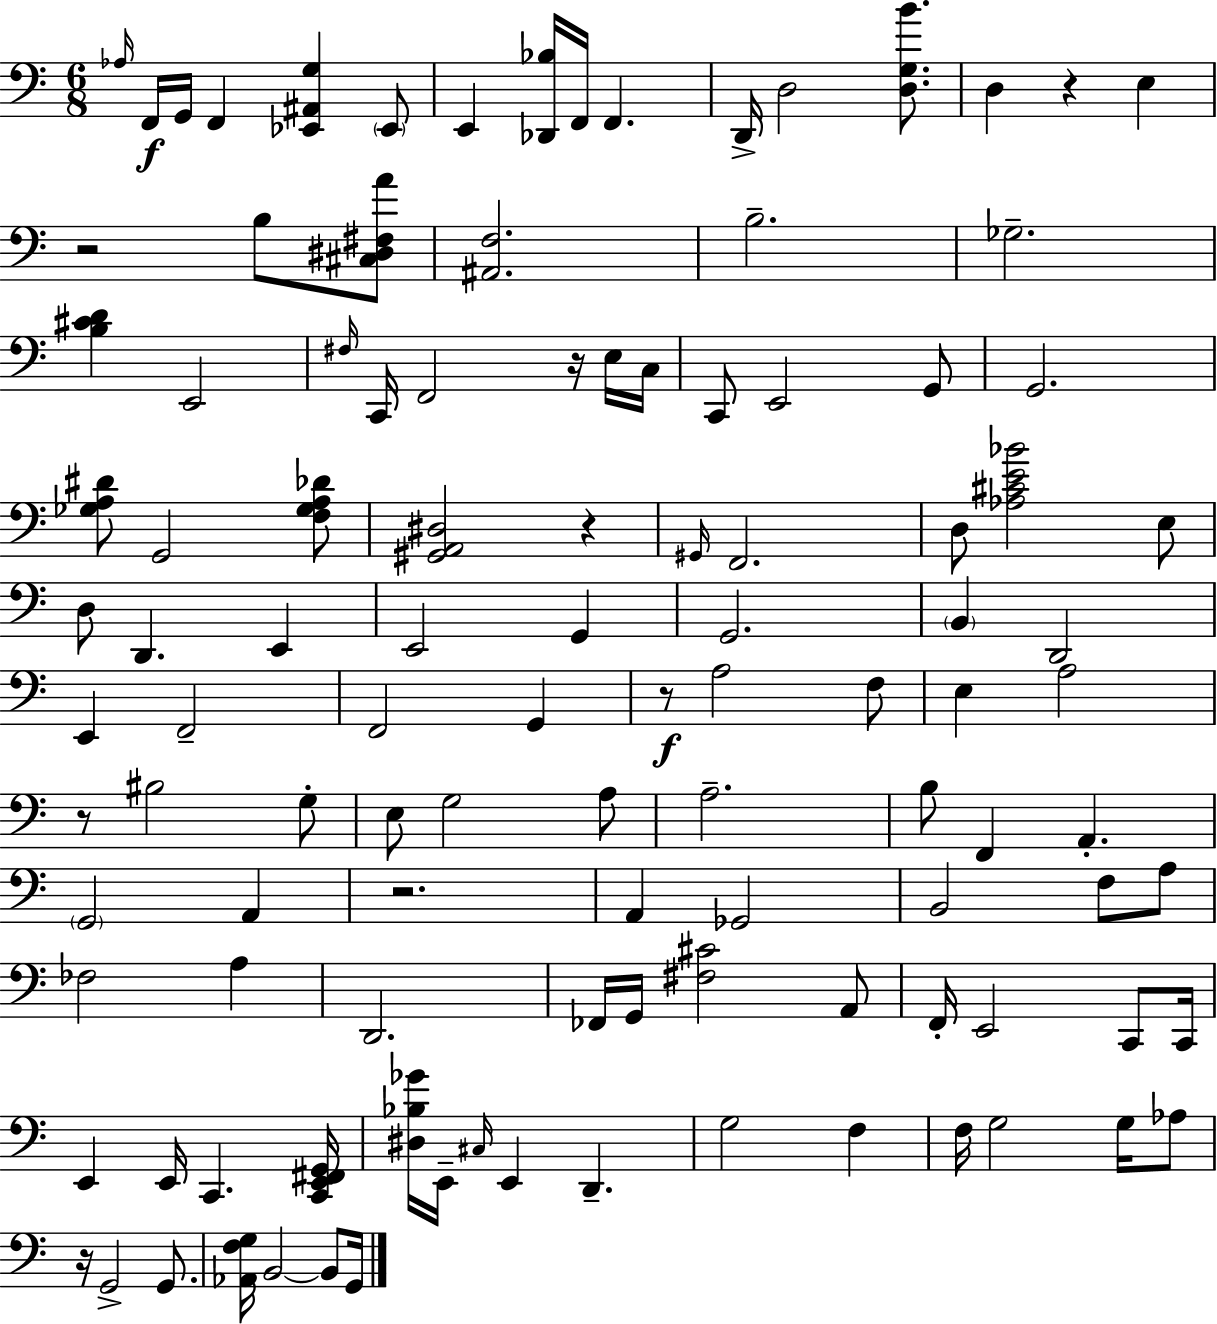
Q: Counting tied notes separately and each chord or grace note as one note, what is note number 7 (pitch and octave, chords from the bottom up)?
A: E2